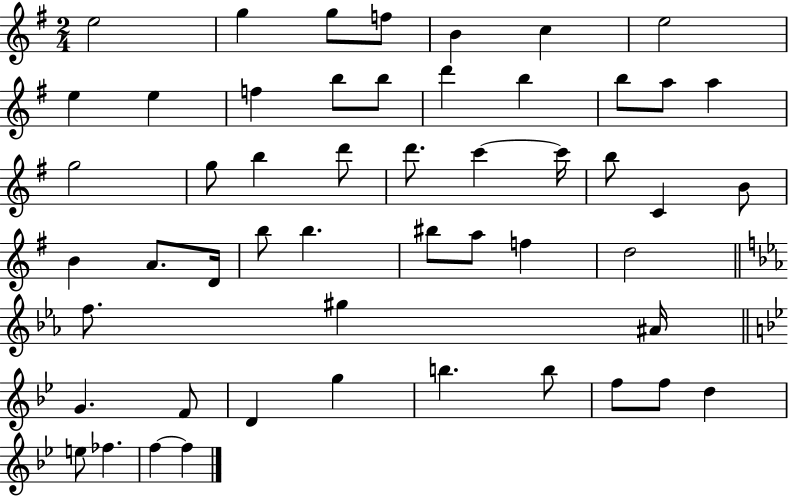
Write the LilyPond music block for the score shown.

{
  \clef treble
  \numericTimeSignature
  \time 2/4
  \key g \major
  e''2 | g''4 g''8 f''8 | b'4 c''4 | e''2 | \break e''4 e''4 | f''4 b''8 b''8 | d'''4 b''4 | b''8 a''8 a''4 | \break g''2 | g''8 b''4 d'''8 | d'''8. c'''4~ c'''16 | b''8 c'4 b'8 | \break b'4 a'8. d'16 | b''8 b''4. | bis''8 a''8 f''4 | d''2 | \break \bar "||" \break \key ees \major f''8. gis''4 ais'16 | \bar "||" \break \key bes \major g'4. f'8 | d'4 g''4 | b''4. b''8 | f''8 f''8 d''4 | \break e''8 fes''4. | f''4~ f''4 | \bar "|."
}